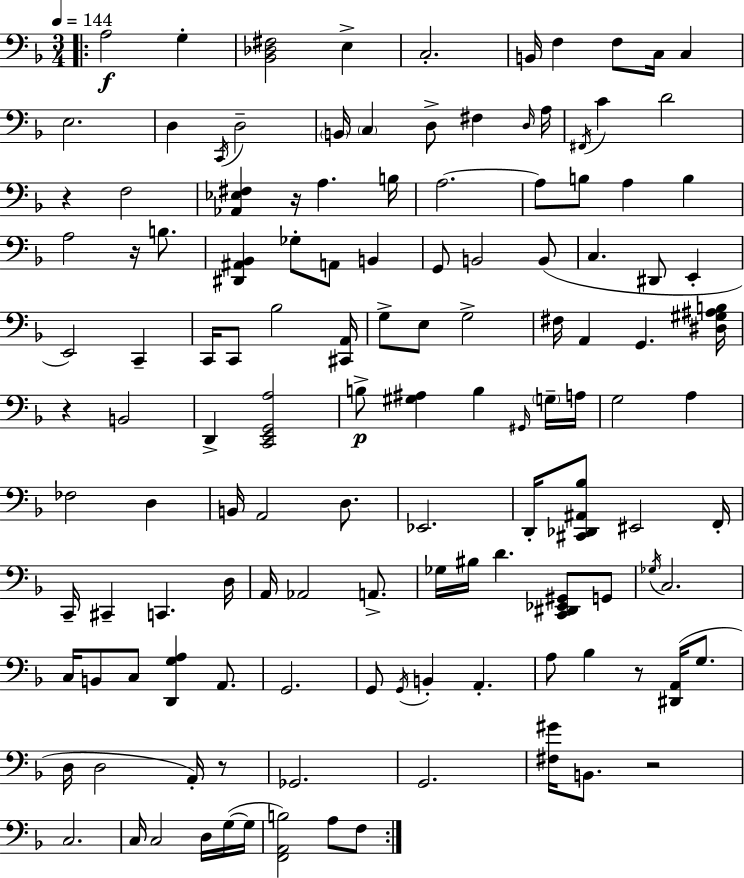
X:1
T:
M:3/4
L:1/8
Q:1/4=144
K:Dm clef=bass
|: !f!A,4 .G,2 | [B,,_D,^F,]4 !accent!E,2 | .C,6 | =B,,/2 F,2 F, C,/2 C,2 |
E,6 | D,2 {/C,,/2} !tenuto!D,4 | =B,,/2 C,2 !accent!D, ^F,2 {D,/2} A,/2 | {/^F,,/2} C2 D4 |
z2 F,4 | [_A,,_E,^F,]2 z/2 =A,3 =B,/2 | A,6- | A, =B, A,2 =B,2 |
A,4 z/2 =B,3/2 | [^D,,^A,,B,,]2 ._G, =A,, =B,,2 | G,, =B,,4 (=B,, | C,3 ^D,, .E,,2 |
E,,4) !tenuto!C,,2 | C,,/2 C,, B,4 [^C,,A,,]/2 | !accent!G, E, !accent!G,4 | ^F,/2 A,,2 G,,3 [^D,^G,^A,=B,]/2 |
z2 =B,,4 | !accent!D,,2 [C,,E,,G,,A,]4 | !p!!accent!=B, [^G,^A,]2 =B,2 {^G,,/2} !tenuto!=G,/2 =A,/2 | G,4 A,2 |
_F,4 D,2 | =B,,/2 A,,4 D,3/2 | _E,,6 | .D,,/2 [^C,,_D,,^A,,B,] ^E,,4 .F,,/2 |
!tenuto!C,,/2 !tenuto!^C,,2 =C,,3 D,/2 | A,,/2 _A,,4 !accent!=A,,3/2 | _G,/2 ^B,/2 D3 [C,,^D,,_E,,^G,,] =G,, | {/_G,/2} C,6 |
C,/2 =B,, C, [D,,G,A,]2 A,,3/2 | G,,6 | G,, {/G,,/2} .=B,,2 .A,,3 | A, B,2 z ([^D,,A,,]/2 G,3/2 |
D,/2 D,4 .A,,/2) z | _G,,6 | G,,6 | [^F,^G]/2 =B,,3/2 z4 |
C,6 | C,/2 C,4 D,/2 (G,/2- G,/2 | [F,,A,,=B,]4) A, F, :|